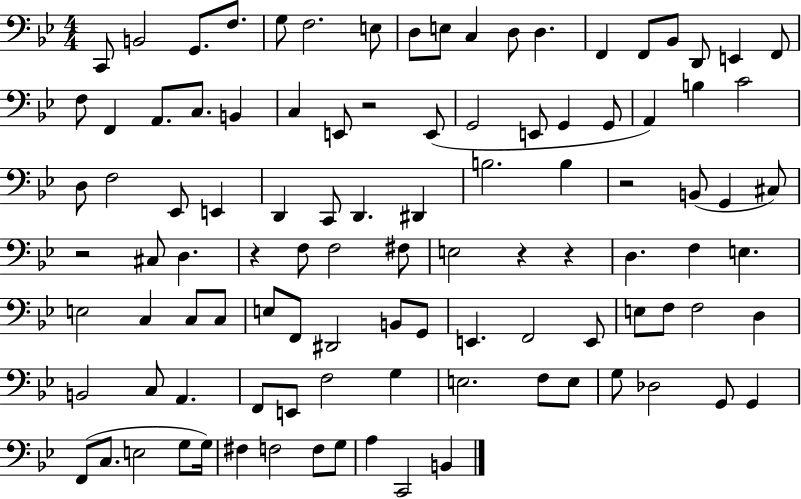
{
  \clef bass
  \numericTimeSignature
  \time 4/4
  \key bes \major
  c,8 b,2 g,8. f8. | g8 f2. e8 | d8 e8 c4 d8 d4. | f,4 f,8 bes,8 d,8 e,4 f,8 | \break f8 f,4 a,8. c8. b,4 | c4 e,8 r2 e,8( | g,2 e,8 g,4 g,8 | a,4) b4 c'2 | \break d8 f2 ees,8 e,4 | d,4 c,8 d,4. dis,4 | b2. b4 | r2 b,8( g,4 cis8) | \break r2 cis8 d4. | r4 f8 f2 fis8 | e2 r4 r4 | d4. f4 e4. | \break e2 c4 c8 c8 | e8 f,8 dis,2 b,8 g,8 | e,4. f,2 e,8 | e8 f8 f2 d4 | \break b,2 c8 a,4. | f,8 e,8 f2 g4 | e2. f8 e8 | g8 des2 g,8 g,4 | \break f,8( c8. e2 g8 g16) | fis4 f2 f8 g8 | a4 c,2 b,4 | \bar "|."
}